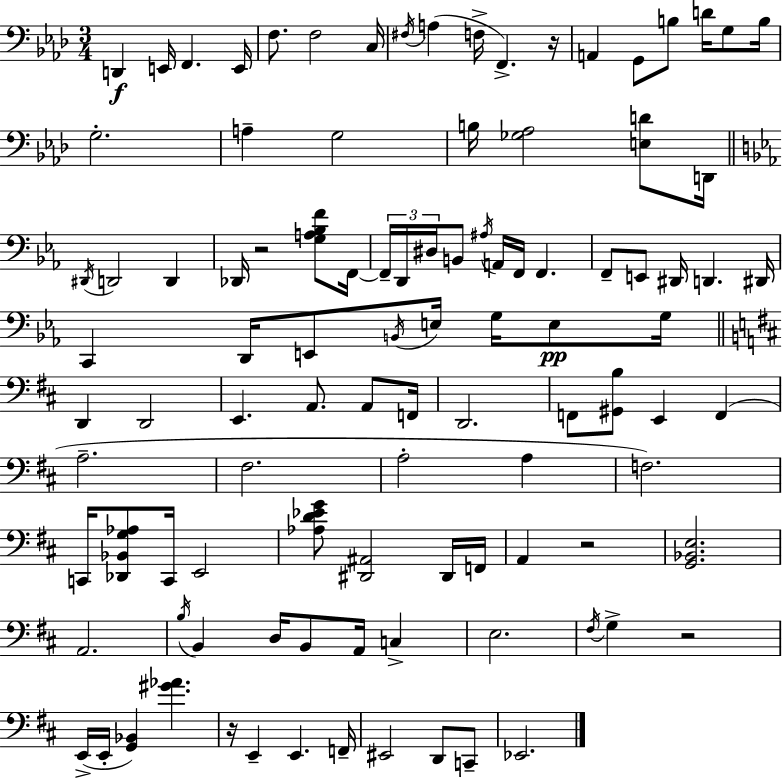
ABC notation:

X:1
T:
M:3/4
L:1/8
K:Ab clef=bass
!f!=D,,2 =E,,/2 F,,3 =E,,/2 | F,3/2 F,4 C,/2 | {/^F,/2} (=A,2 !accent!=F,/2 !accent!=F,,3) z/2 | =A,,2 G,, =B, =D/2 G, =B,/2 |
.G,6 | !tenuto!=A,2 G,4 | =B,/2 [_G,A,]4 [=E,=D] =D,,/2 ||
K:Eb clef=bass
{/^D,,/2} =D,,4 =D,,2 | _D,,/2 z4 [G,=A,B,F] F,,/2- | (3!tenuto!F,,/2 D,,/2 ^D,/2 =B,, {/^A,/2} =A,,/2 F,,/2 F,,3 | !tenuto!F,, =E,, ^D,,/2 =D,,3 ^D,,/2 |
C,,2 D,,/2 =E,, {/=B,,/2} =E,/2 G,/2 !pp!=E, G,/2 ||
K:D clef=bass
D,,2 D,,4 | E,,3 A,,3/2 A,, =F,,/2 | D,,6 | =F,, [^G,,B,] E,,2 (=F,,2 |
!tenuto!A,6 | F,6 | .A,4 A,2 | =F,6) |
=C,,/2 [_D,,_B,,G,_A,] =C,,/2 E,,4 | [_A,D_EG] [^D,,^A,,]4 ^D,,/2 =F,,/2 | A,,2 z4 | [G,,_B,,E,]6 |
A,,6 | {/B,/2} B,,2 D,/2 B,, A,,/2 !accent!=C,2 | E,6 | {/F,/2} !accent!G,2 z4 |
(!accent!E,,/2 .E,,/2 [G,,_B,,]2) [^G_A]3 | z/2 !tenuto!E,,2 E,,3 !tenuto!=F,,/2 | ^E,,4 D,, !tenuto!=C,, | _E,,6 |]